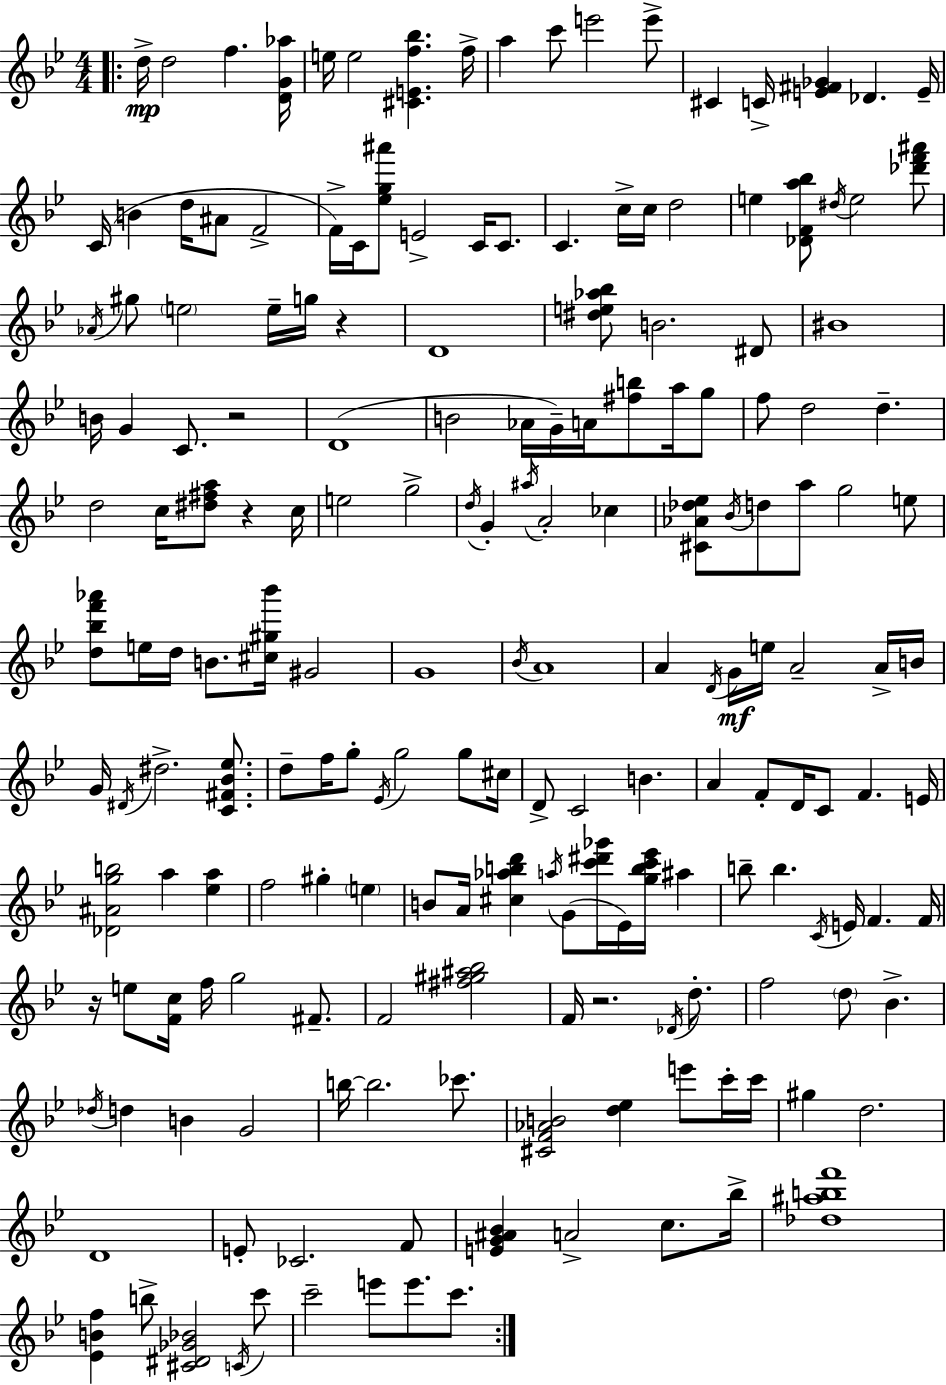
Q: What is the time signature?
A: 4/4